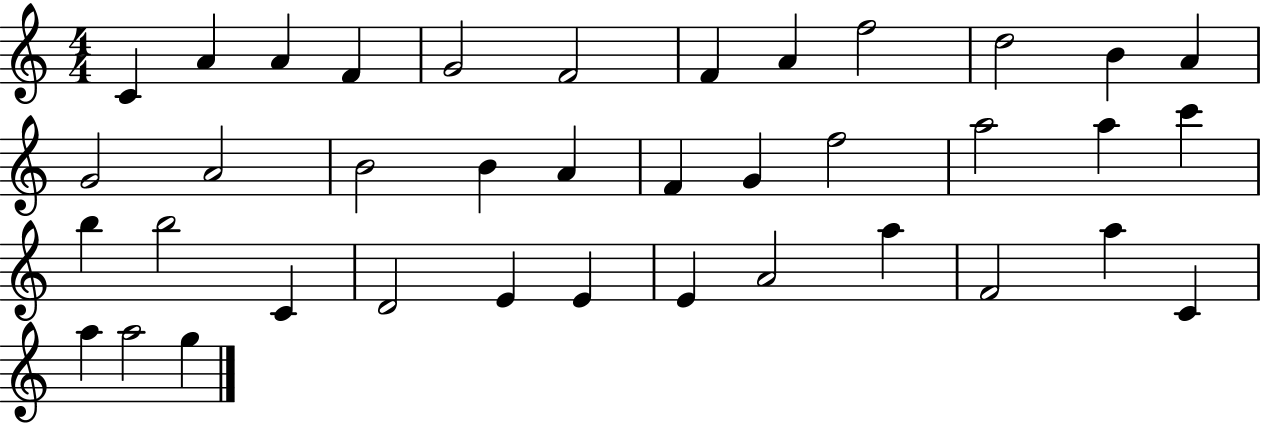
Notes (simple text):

C4/q A4/q A4/q F4/q G4/h F4/h F4/q A4/q F5/h D5/h B4/q A4/q G4/h A4/h B4/h B4/q A4/q F4/q G4/q F5/h A5/h A5/q C6/q B5/q B5/h C4/q D4/h E4/q E4/q E4/q A4/h A5/q F4/h A5/q C4/q A5/q A5/h G5/q